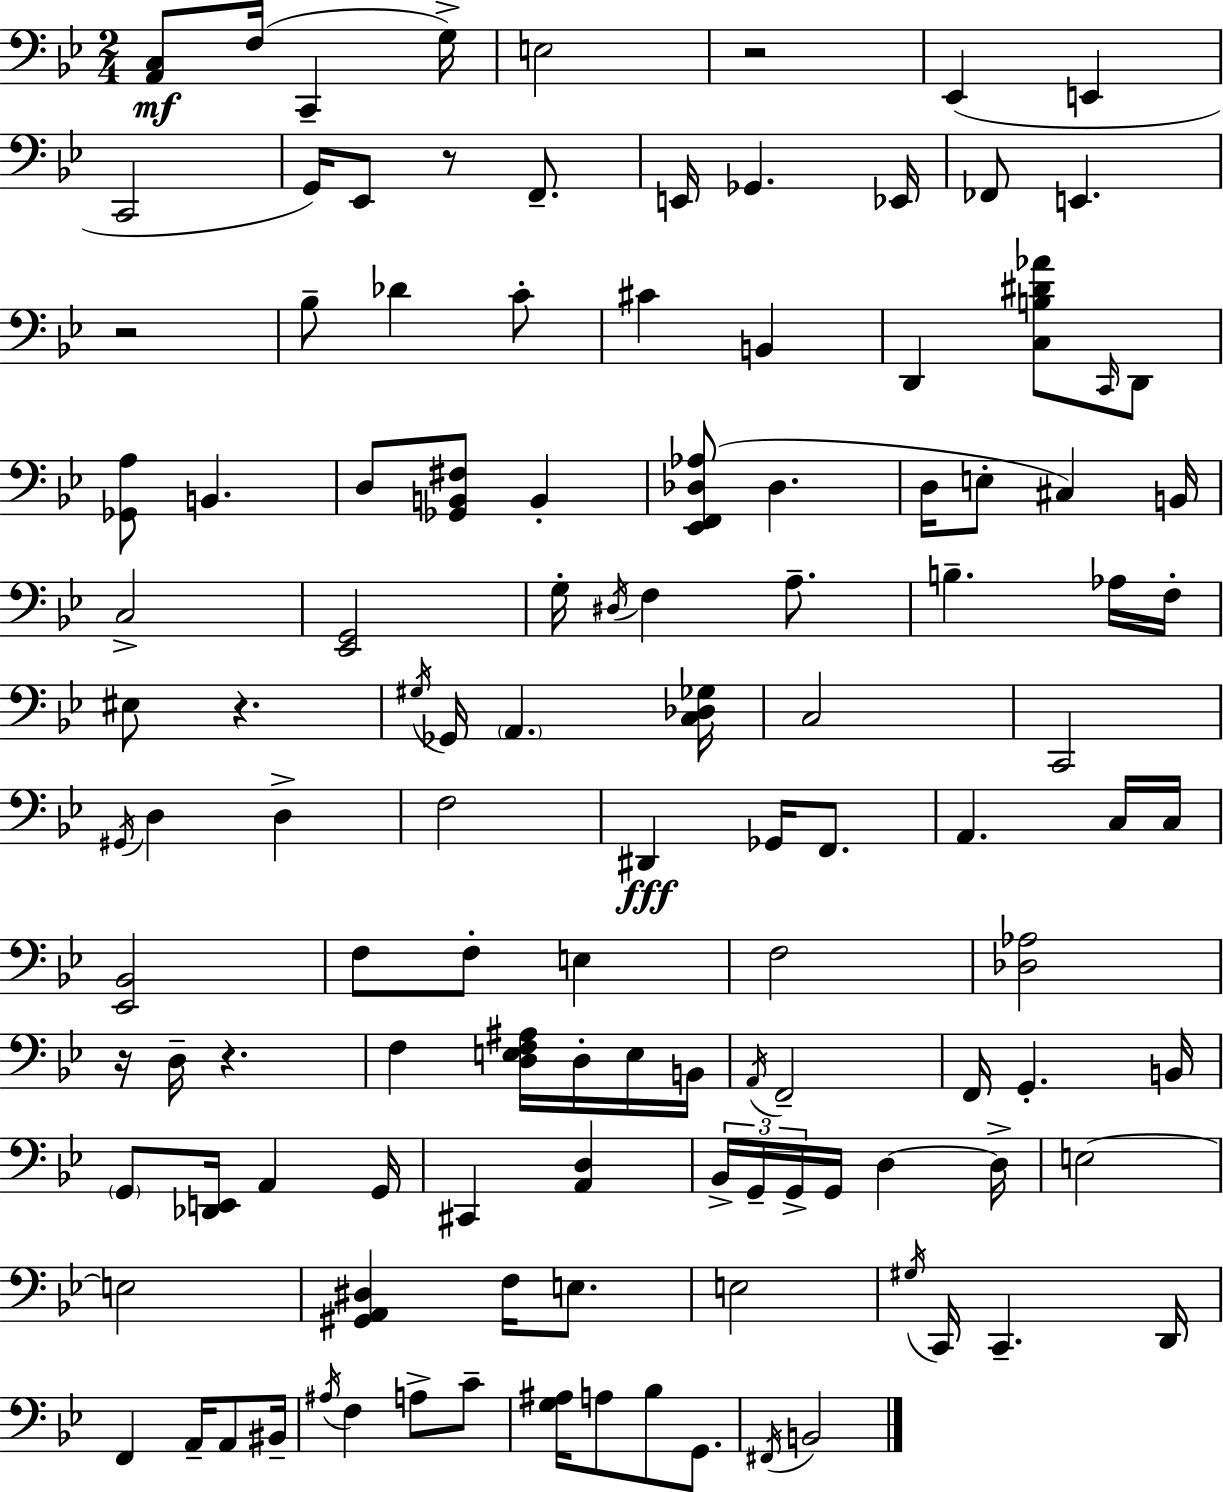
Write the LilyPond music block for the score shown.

{
  \clef bass
  \numericTimeSignature
  \time 2/4
  \key g \minor
  <a, c>8\mf f16( c,4-- g16->) | e2 | r2 | ees,4( e,4 | \break c,2 | g,16) ees,8 r8 f,8.-- | e,16 ges,4. ees,16 | fes,8 e,4. | \break r2 | bes8-- des'4 c'8-. | cis'4 b,4 | d,4 <c b dis' aes'>8 \grace { c,16 } d,8 | \break <ges, a>8 b,4. | d8 <ges, b, fis>8 b,4-. | <ees, f, des aes>8( des4. | d16 e8-. cis4) b,16 | \break c2-> | <ees, g,>2 | g16-. \acciaccatura { dis16 } f4 a8.-- | b4.-- aes16 f16-. | \break eis8 r4. | \acciaccatura { gis16 } ges,16 \parenthesize a,4. <c des ges>16 | c2 | c,2 | \break \acciaccatura { gis,16 } d4 d4-> | f2 | dis,4\fff ges,16 f,8. | a,4. c16 c16 | \break <ees, bes,>2 | f8 f8-. e4 | f2 | <des aes>2 | \break r16 d16-- r4. | f4 <d e f ais>16 d16-. e16 b,16 | \acciaccatura { a,16 } f,2-- | f,16 g,4.-. b,16 | \break \parenthesize g,8 <des, e,>16 a,4 g,16 | cis,4 <a, d>4 | \tuplet 3/2 { bes,16-> g,16-- g,16-> } g,16 d4~ d16-> | e2~ | \break e2 | <gis, a, dis>4 f16 e8. | e2 | \acciaccatura { gis16 } c,16 c,4.-- d,16 | \break f,4 a,16-- a,8 bis,16-- | \acciaccatura { ais16 } f4 a8-> c'8-- | <g ais>16 a8 bes8 g,8. | \acciaccatura { fis,16 } b,2 | \break \bar "|."
}